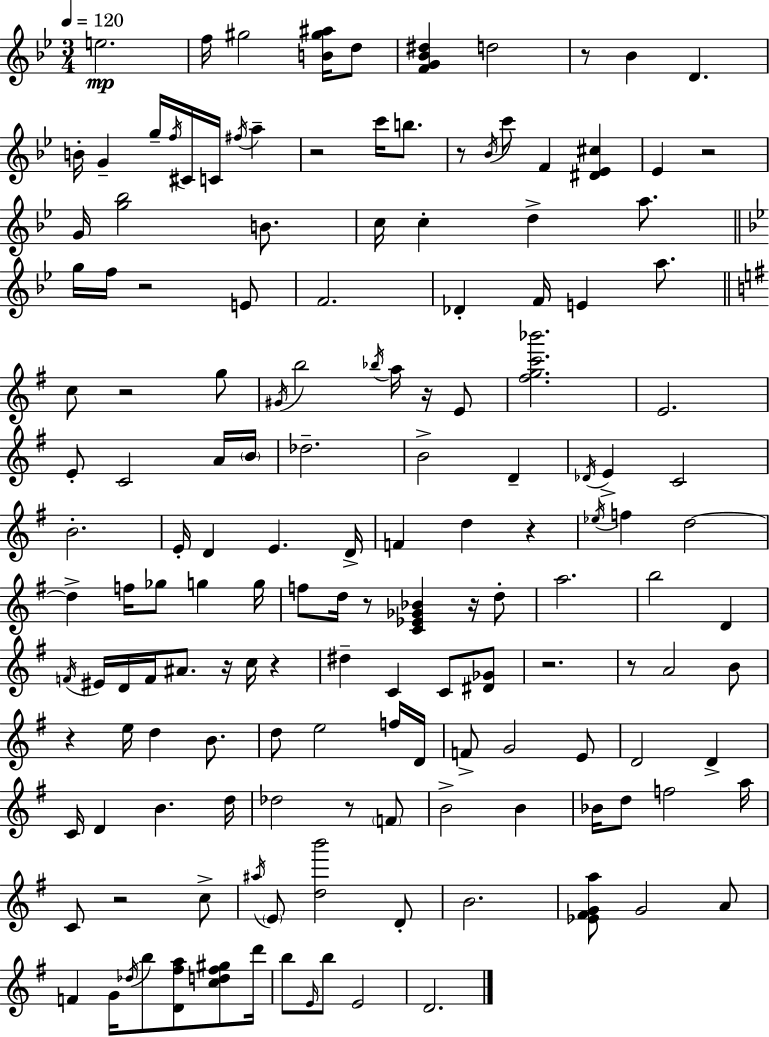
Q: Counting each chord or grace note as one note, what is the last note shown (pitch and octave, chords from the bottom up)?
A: D4